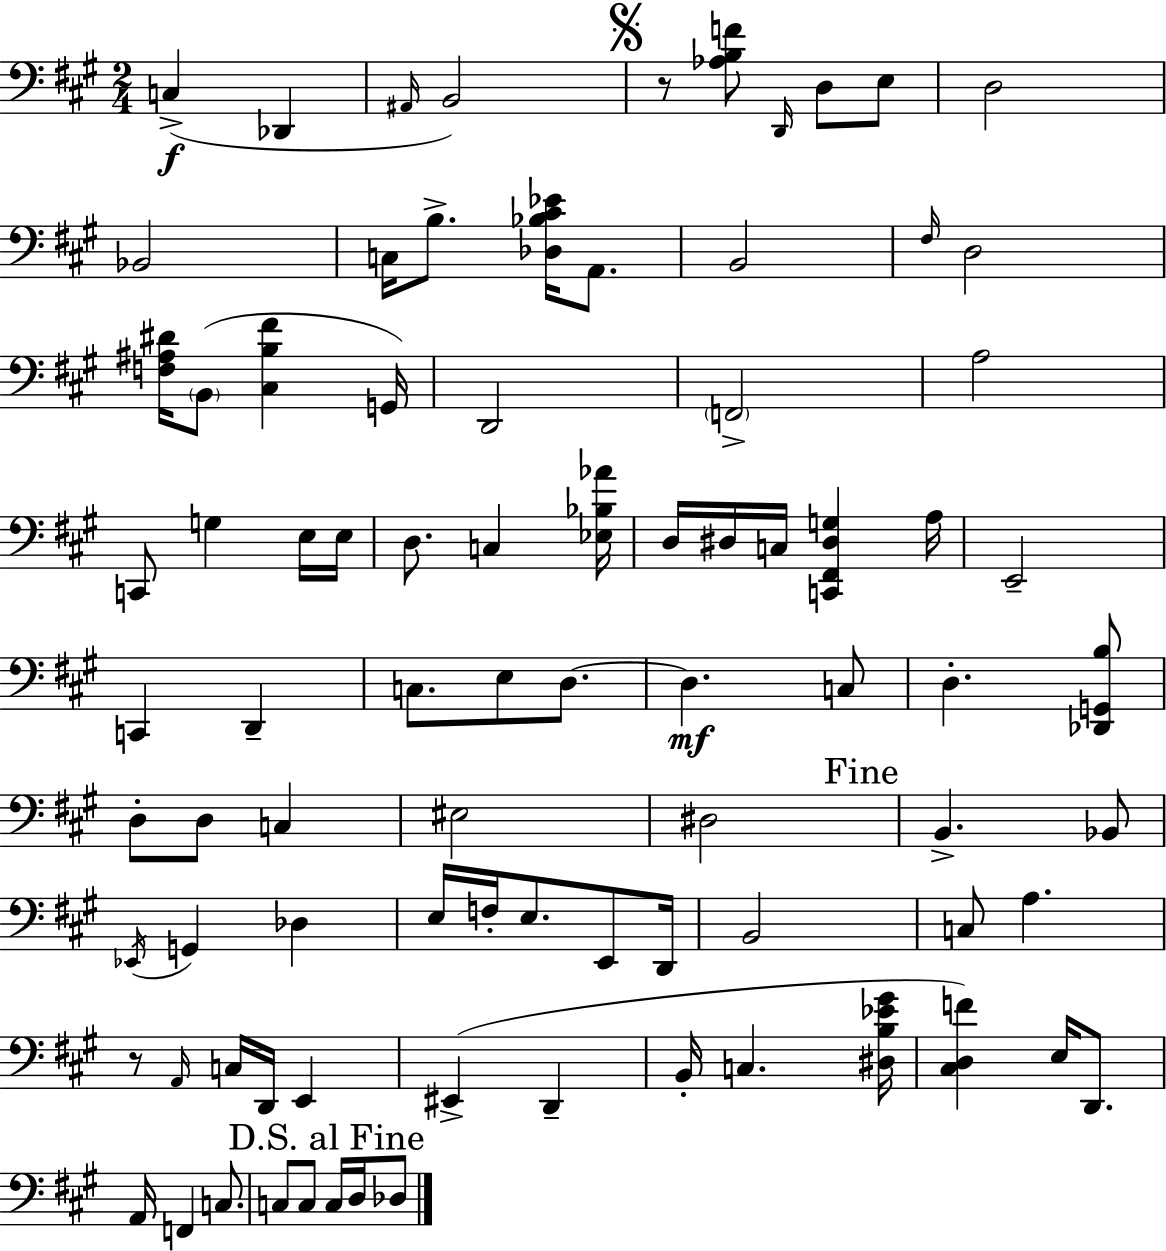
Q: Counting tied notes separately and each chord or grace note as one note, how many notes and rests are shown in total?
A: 86